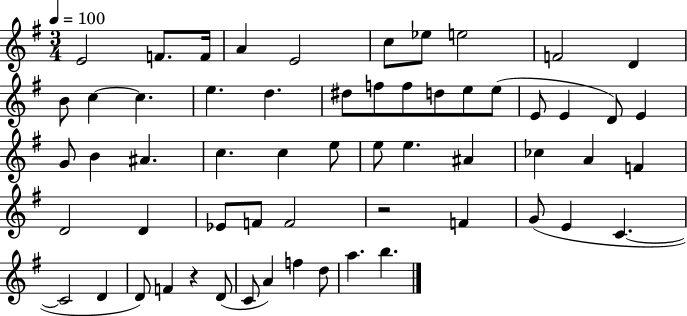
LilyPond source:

{
  \clef treble
  \numericTimeSignature
  \time 3/4
  \key g \major
  \tempo 4 = 100
  e'2 f'8. f'16 | a'4 e'2 | c''8 ees''8 e''2 | f'2 d'4 | \break b'8 c''4~ c''4. | e''4. d''4. | dis''8 f''8 f''8 d''8 e''8 e''8( | e'8 e'4 d'8) e'4 | \break g'8 b'4 ais'4. | c''4. c''4 e''8 | e''8 e''4. ais'4 | ces''4 a'4 f'4 | \break d'2 d'4 | ees'8 f'8 f'2 | r2 f'4 | g'8( e'4 c'4.~ | \break c'2 d'4 | d'8) f'4 r4 d'8( | c'8 a'4) f''4 d''8 | a''4. b''4. | \break \bar "|."
}